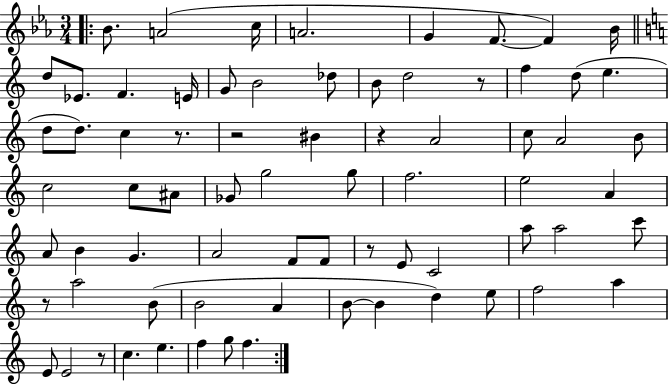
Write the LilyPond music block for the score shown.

{
  \clef treble
  \numericTimeSignature
  \time 3/4
  \key ees \major
  \repeat volta 2 { \bar ".|:" bes'8. a'2( c''16 | a'2. | g'4 f'8.~ f'4) bes'16 | \bar "||" \break \key a \minor d''8 ees'8. f'4. e'16 | g'8 b'2 des''8 | b'8 d''2 r8 | f''4 d''8( e''4. | \break d''8 d''8.) c''4 r8. | r2 bis'4 | r4 a'2 | c''8 a'2 b'8 | \break c''2 c''8 ais'8 | ges'8 g''2 g''8 | f''2. | e''2 a'4 | \break a'8 b'4 g'4. | a'2 f'8 f'8 | r8 e'8 c'2 | a''8 a''2 c'''8 | \break r8 a''2 b'8( | b'2 a'4 | b'8~ b'4 d''4) e''8 | f''2 a''4 | \break e'8 e'2 r8 | c''4. e''4. | f''4 g''8 f''4. | }
}